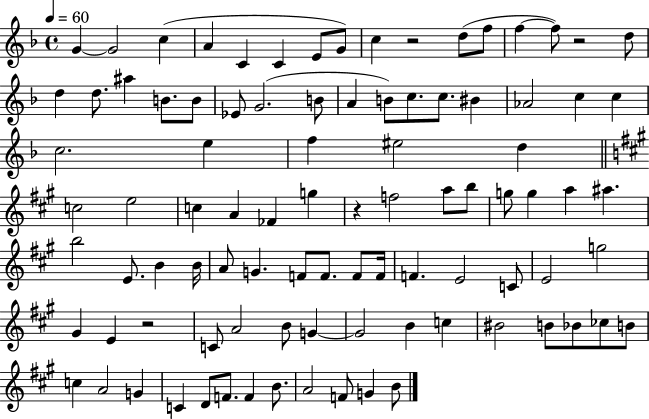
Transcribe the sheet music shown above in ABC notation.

X:1
T:
M:C
L:1/8
Q:1/4=60
K:F
G2- G4 (c2 | A2 C2 C2 E G) | c2 z4 (d f | f2- f) z4 d |
d2 d3/2 ^a2 =B3/2 =B | _E (G6 =B | A2 =B) c3/2 c3/2 ^B2 | _A4 c2 c2 |
c6 e2 | f2 ^e4 d2 ||
K:A
=c4 e4 | =c2 A2 _F2 =g2 | z2 =f4 a b | =g =g2 a2 ^a3 |
b4 E3/2 B2 B/2 | A =G3 =F =F3/2 =F =F/2 | =F3 E4 =C | E4 =g4 |
G2 E2 z4 | =C A4 B =G2- | =G4 B2 =c2 | ^B4 =B _B _c =B |
=c2 A4 =G2 | =C2 D =F3/2 =F2 B3/2 | A4 =F =G2 B |]